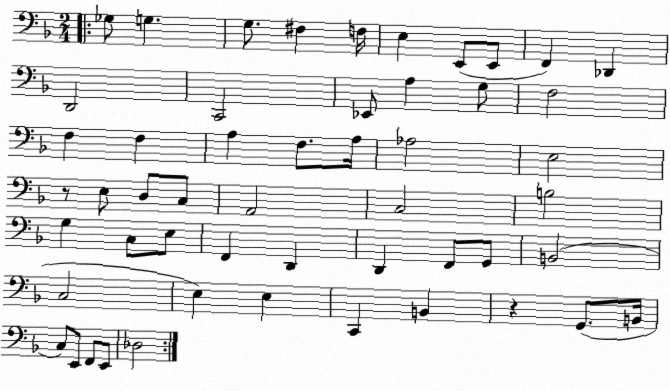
X:1
T:
M:2/4
L:1/8
K:F clef=bass
|: _G, =G,3 | G,3/2 ^F,2 =F,/2 | E,2 (E,, E,, | F,,2) _D,,2 |
D,,4 | C,,4 | _E,, A,2 G, | F,4 |
F,2 F,2 | A,2 F,3/2 A,/2 | _A,4 | E,4 |
z E, D, C, | A,,4 | C,4 | =B,4 |
G,2 C, E, | F,,2 D,,2 | D,,2 F,, G,, | (=B,,4 |
C,4 | E,2) E,2 | C,,2 =B,,2 | z2 (G,,3/2 =B,,/2 |
C,) E,, F,, E,, | _D,4 :|